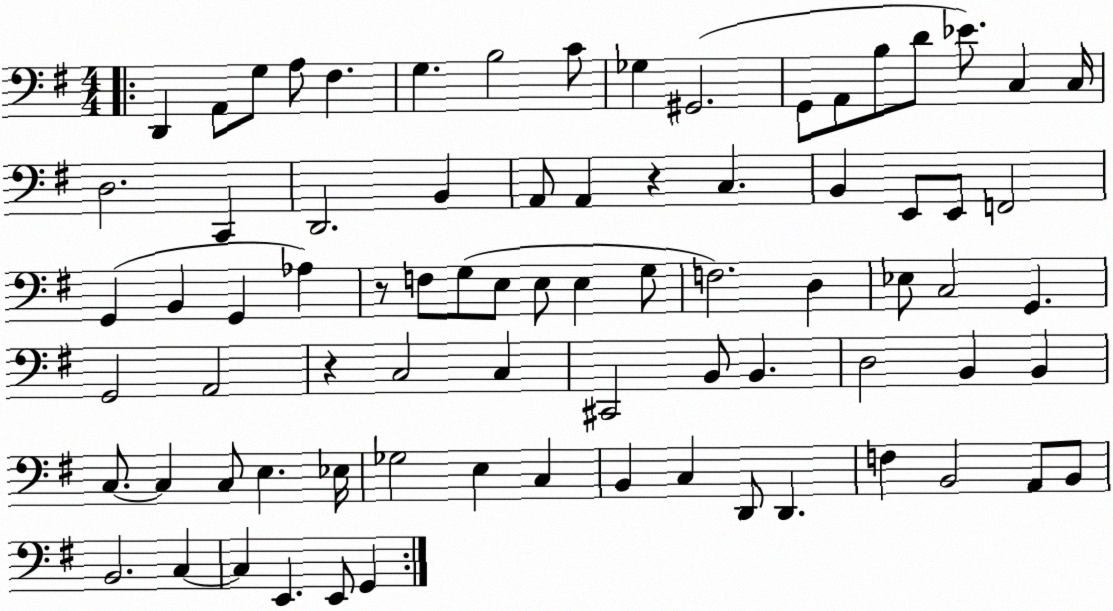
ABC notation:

X:1
T:
M:4/4
L:1/8
K:G clef=bass
|: D,,2 A,, G, A, F,3 | G,3 B,4 C | _G,2 (^G,,6 | G,, A,, B, D _E3/2) C,2 C,/2 |
D,6 C,,2 | D,,6 B,,2 | A,, A,,2 z2 C,3 | B,,2 E,, E,, =F,,4 |
(G,,2 B,,2 G,,2 _A,2) | z =F, (G, E, E, E,2 G, | =F,6) D,2 | _E, C,4 G,,3 |
G,,4 A,,4 | z2 C,4 C,2 | ^C,,4 B,, B,,3 | D,4 B,,2 B,,2 |
C,3/2- C,2 C, E,3 _E,/2 | _G,4 E,2 C,2 | B,,2 C,2 D,, D,,3 | =F,2 B,,4 A,, B,, |
B,,6 C,2- | C,2 E,,3 E,, G,,2 :|